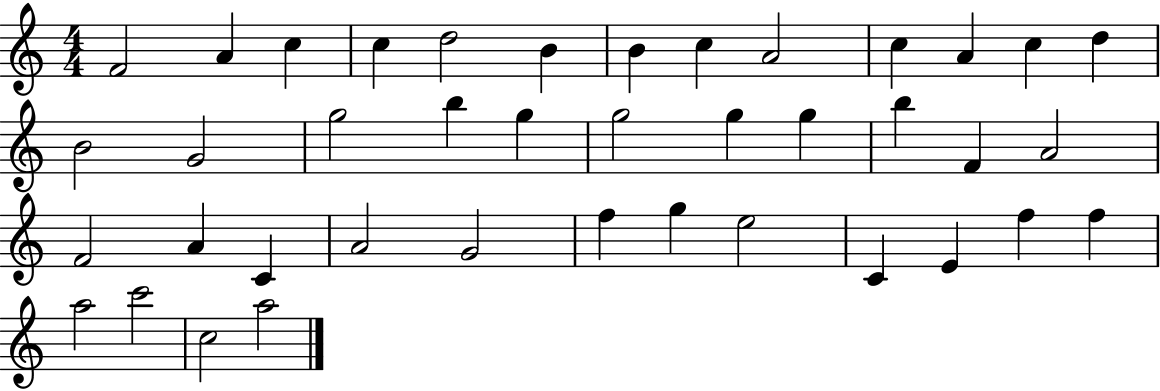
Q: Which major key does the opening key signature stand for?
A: C major